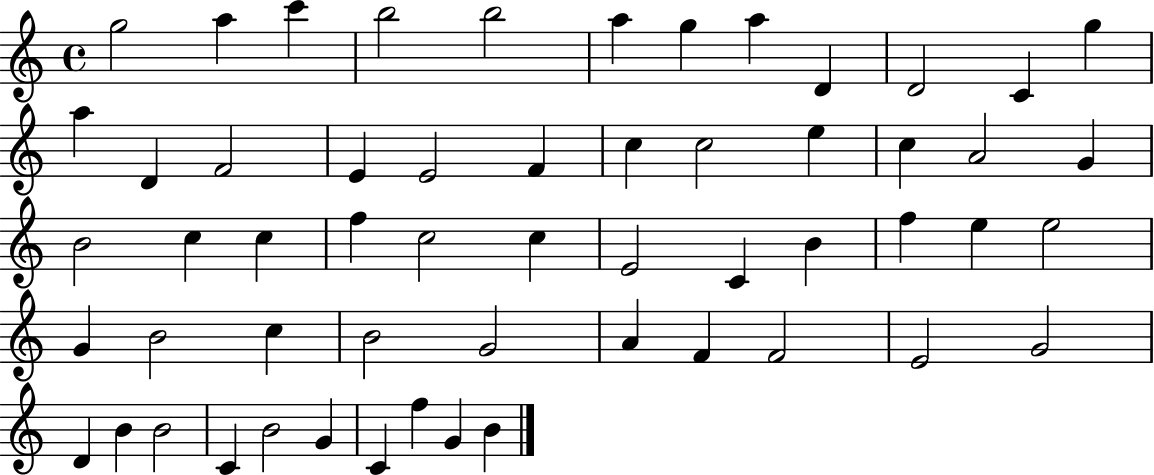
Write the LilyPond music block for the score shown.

{
  \clef treble
  \time 4/4
  \defaultTimeSignature
  \key c \major
  g''2 a''4 c'''4 | b''2 b''2 | a''4 g''4 a''4 d'4 | d'2 c'4 g''4 | \break a''4 d'4 f'2 | e'4 e'2 f'4 | c''4 c''2 e''4 | c''4 a'2 g'4 | \break b'2 c''4 c''4 | f''4 c''2 c''4 | e'2 c'4 b'4 | f''4 e''4 e''2 | \break g'4 b'2 c''4 | b'2 g'2 | a'4 f'4 f'2 | e'2 g'2 | \break d'4 b'4 b'2 | c'4 b'2 g'4 | c'4 f''4 g'4 b'4 | \bar "|."
}